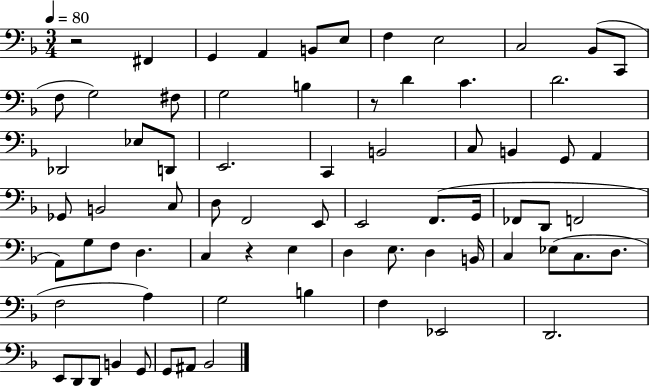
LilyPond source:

{
  \clef bass
  \numericTimeSignature
  \time 3/4
  \key f \major
  \tempo 4 = 80
  r2 fis,4 | g,4 a,4 b,8 e8 | f4 e2 | c2 bes,8( c,8 | \break f8 g2) fis8 | g2 b4 | r8 d'4 c'4. | d'2. | \break des,2 ees8 d,8 | e,2. | c,4 b,2 | c8 b,4 g,8 a,4 | \break ges,8 b,2 c8 | d8 f,2 e,8 | e,2 f,8.( g,16 | fes,8 d,8 f,2 | \break a,8) g8 f8 d4. | c4 r4 e4 | d4 e8. d4 b,16 | c4 ees8( c8. d8. | \break f2 a4) | g2 b4 | f4 ees,2 | d,2. | \break e,8 d,8 d,8 b,4 g,8 | g,8 ais,8 bes,2 | \bar "|."
}